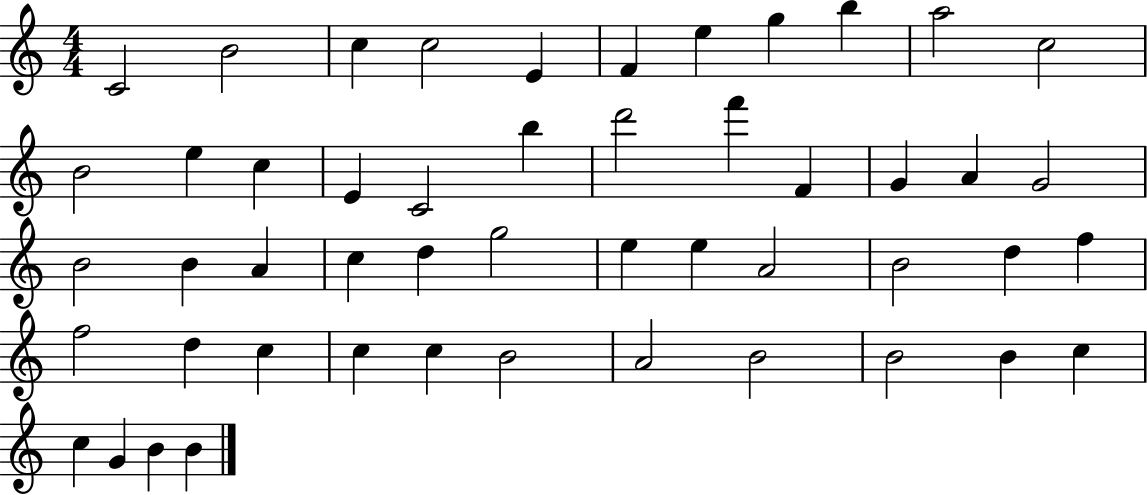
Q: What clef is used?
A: treble